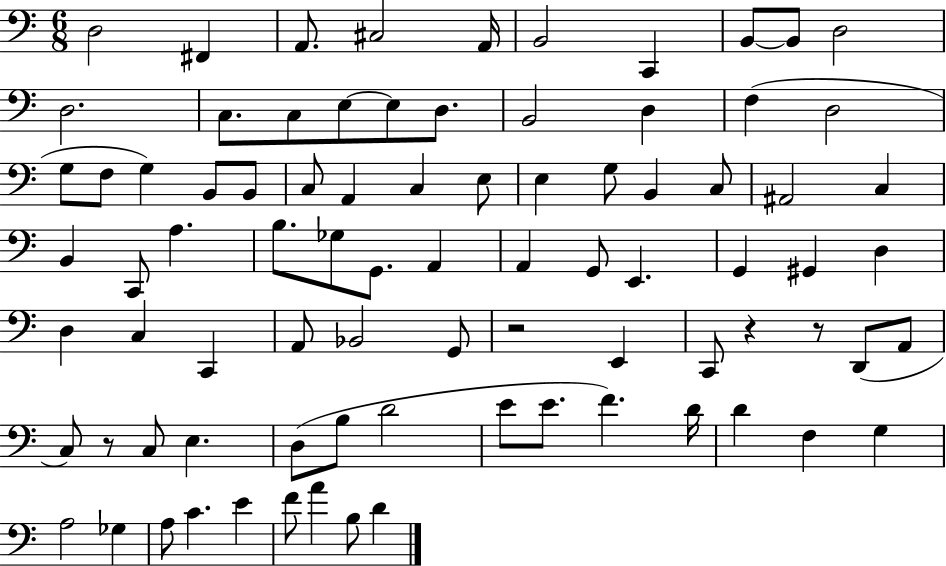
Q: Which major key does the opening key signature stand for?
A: C major